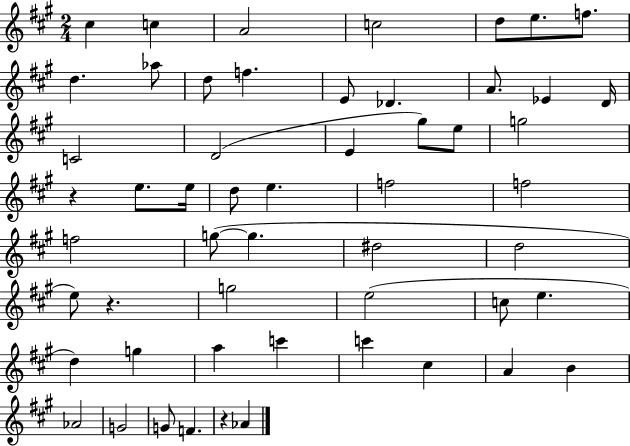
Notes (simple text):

C#5/q C5/q A4/h C5/h D5/e E5/e. F5/e. D5/q. Ab5/e D5/e F5/q. E4/e Db4/q. A4/e. Eb4/q D4/s C4/h D4/h E4/q G#5/e E5/e G5/h R/q E5/e. E5/s D5/e E5/q. F5/h F5/h F5/h G5/e G5/q. D#5/h D5/h E5/e R/q. G5/h E5/h C5/e E5/q. D5/q G5/q A5/q C6/q C6/q C#5/q A4/q B4/q Ab4/h G4/h G4/e F4/q. R/q Ab4/q